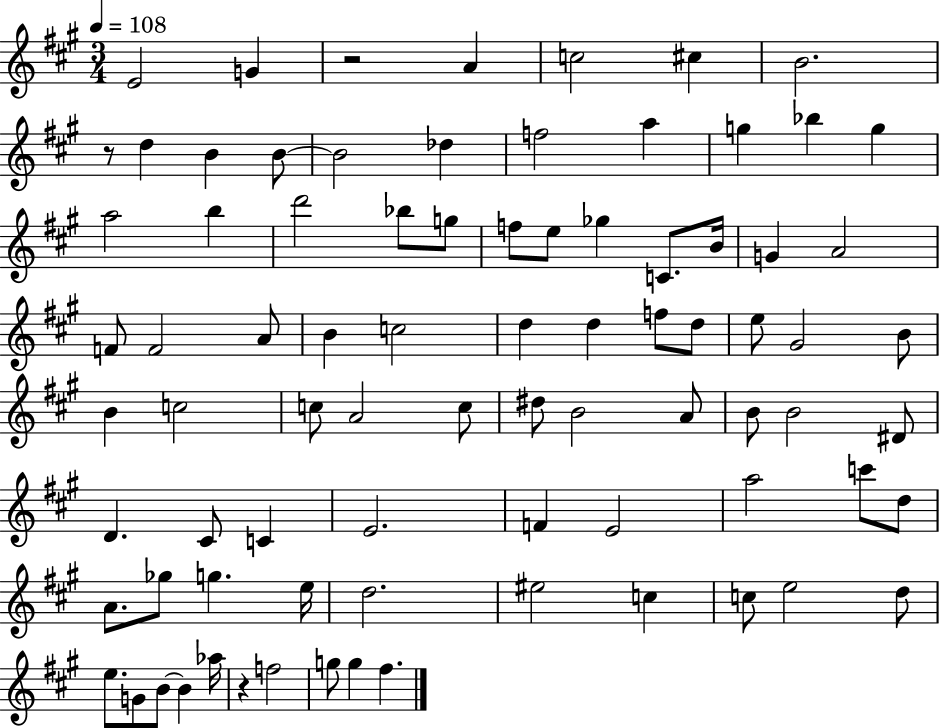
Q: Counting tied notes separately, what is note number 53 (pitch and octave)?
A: C#4